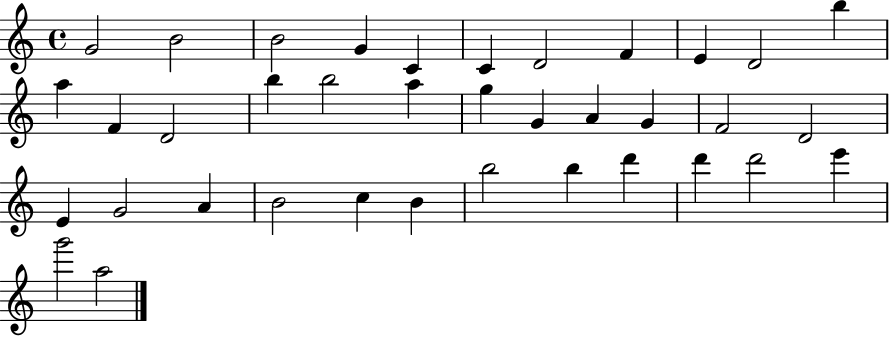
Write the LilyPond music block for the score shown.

{
  \clef treble
  \time 4/4
  \defaultTimeSignature
  \key c \major
  g'2 b'2 | b'2 g'4 c'4 | c'4 d'2 f'4 | e'4 d'2 b''4 | \break a''4 f'4 d'2 | b''4 b''2 a''4 | g''4 g'4 a'4 g'4 | f'2 d'2 | \break e'4 g'2 a'4 | b'2 c''4 b'4 | b''2 b''4 d'''4 | d'''4 d'''2 e'''4 | \break g'''2 a''2 | \bar "|."
}